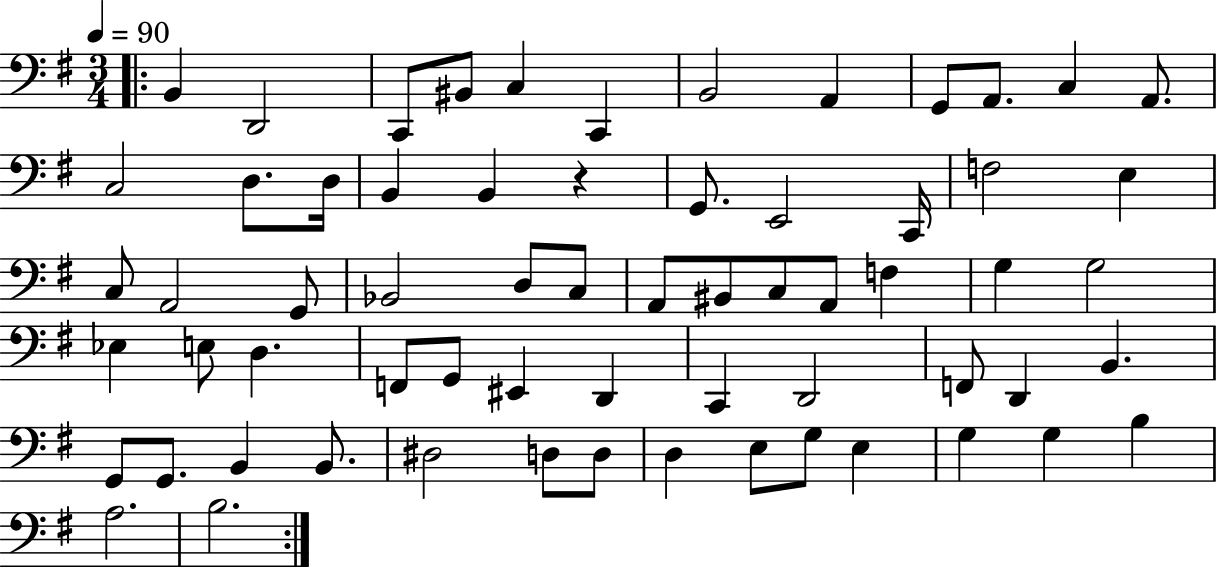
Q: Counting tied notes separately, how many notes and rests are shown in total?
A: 64